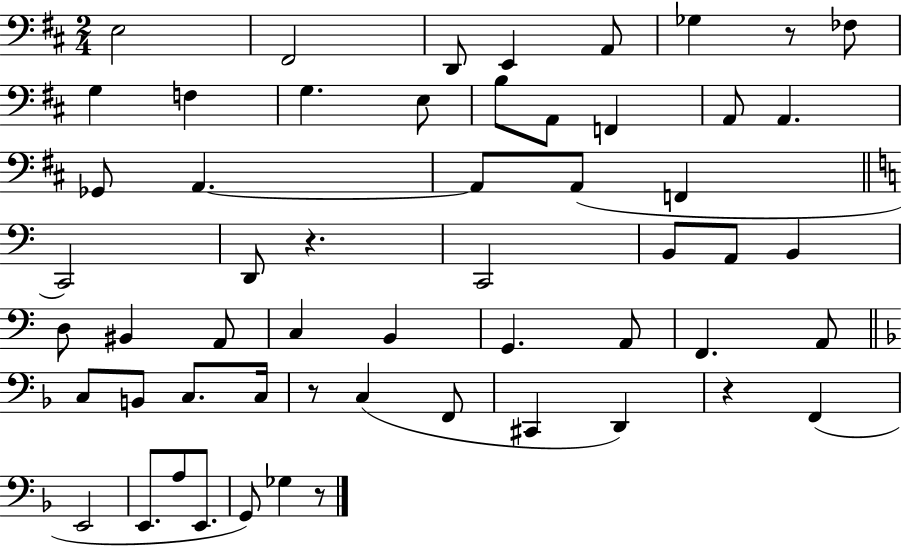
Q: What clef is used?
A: bass